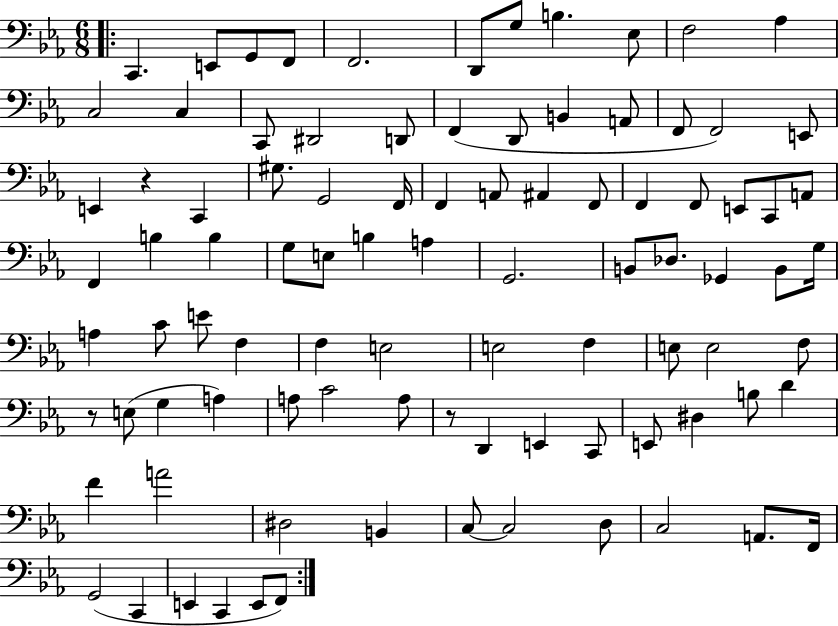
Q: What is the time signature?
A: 6/8